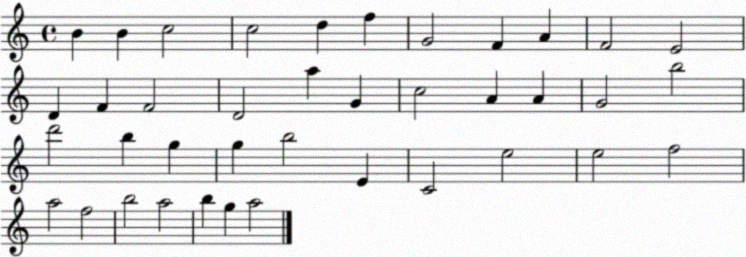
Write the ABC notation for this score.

X:1
T:
M:C
L:1/8
K:C
B2 B2 c4 | c4 d2 f2 | G4 F2 A2 | F4 E4 |
D2 F2 F4 | D4 a2 G2 | c4 A2 A2 | G4 b4 |
d'4 b2 g2 | g2 b4 E2 | C4 e4 | e4 f4 |
a4 f4 | b4 a4 | b2 g2 a4 |]